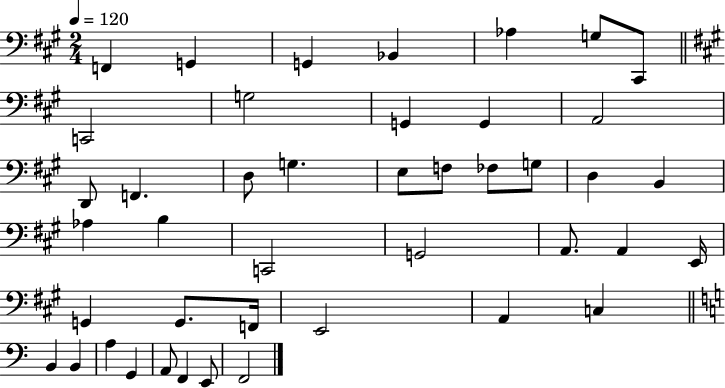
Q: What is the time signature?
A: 2/4